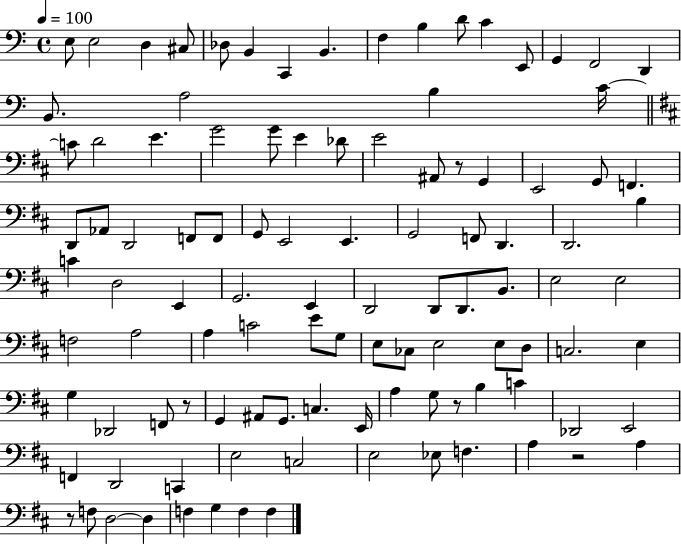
E3/e E3/h D3/q C#3/e Db3/e B2/q C2/q B2/q. F3/q B3/q D4/e C4/q E2/e G2/q F2/h D2/q B2/e. A3/h B3/q C4/s C4/e D4/h E4/q. G4/h G4/e E4/q Db4/e E4/h A#2/e R/e G2/q E2/h G2/e F2/q. D2/e Ab2/e D2/h F2/e F2/e G2/e E2/h E2/q. G2/h F2/e D2/q. D2/h. B3/q C4/q D3/h E2/q G2/h. E2/q D2/h D2/e D2/e. B2/e. E3/h E3/h F3/h A3/h A3/q C4/h E4/e G3/e E3/e Cb3/e E3/h E3/e D3/e C3/h. E3/q G3/q Db2/h F2/e R/e G2/q A#2/e G2/e. C3/q. E2/s A3/q G3/e R/e B3/q C4/q Db2/h E2/h F2/q D2/h C2/q E3/h C3/h E3/h Eb3/e F3/q. A3/q R/h A3/q R/e F3/e D3/h D3/q F3/q G3/q F3/q F3/q